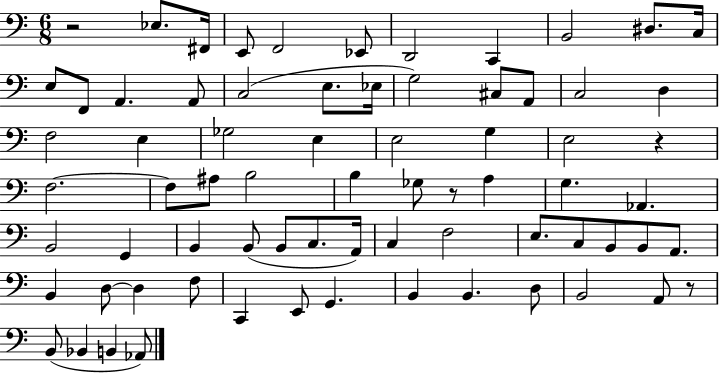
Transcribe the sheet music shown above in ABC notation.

X:1
T:
M:6/8
L:1/8
K:C clef=bass
z4 _E,3/2 ^F,,/2 | E,, F,,4 _E,, | D,,4 C,,2 | B,,4 ^D,3/2 C,/2 |
E, F,, A,,3 A,, | (C,4 E,3/2 _E,/2 | G,4) ^C, A,, | C,4 D,2 |
F,4 E,2 | _G,4 E,2 | E,4 G,2 | E,4 z2 |
F,6- | F, ^A, B,4 | B,2 _G, z A,2 | G,3 _A,,3 |
B,,4 G,,2 | B,,2 (B,, B,, C,3/2 A,,/2) | C,2 F,4 | E,3/2 C, B,, B,, A,,3/2 |
B,,2 D,- D,2 F, | C,,2 E,, G,,3 | B,,2 B,,3 D, | B,,4 A,, z |
(B,, _B,,2 =B,,2 _A,,) |]